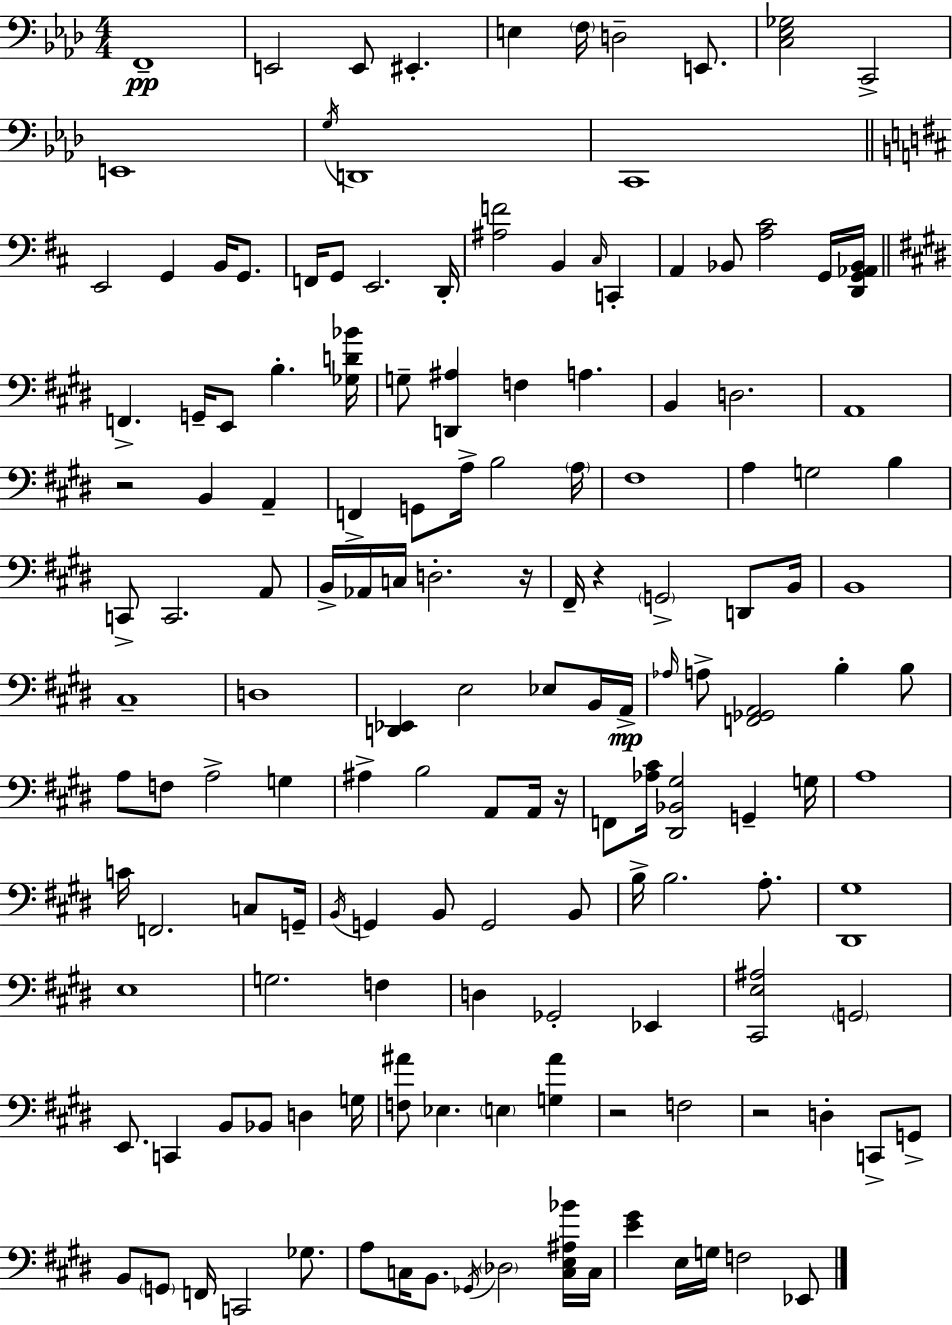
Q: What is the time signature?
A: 4/4